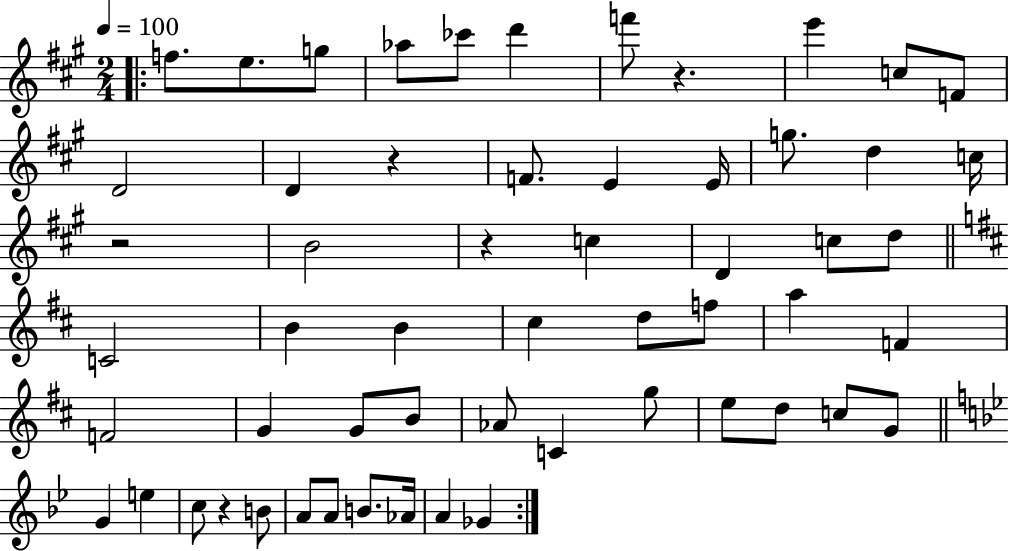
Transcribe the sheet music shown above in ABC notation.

X:1
T:
M:2/4
L:1/8
Q:1/4=100
K:A
|: =f3/2 e3/2 =g | _a _c' d'2 | =f' z3 | e'2 =c =F |
D4 | D2 z2 | =F3/2 E2 E/2 | =g3/2 d2 =c/2 |
z4 | B4 | z2 =c2 | D2 =c d ||
K:Bm
=C4 | B2 B2 | c2 d =f | a2 =F2 |
=F4 | G2 G B | _A =C2 g | e d =c G ||
K:Gm
G2 =e2 | c z2 =B | A A =B3/2 _A/2 | A2 _G2 :|